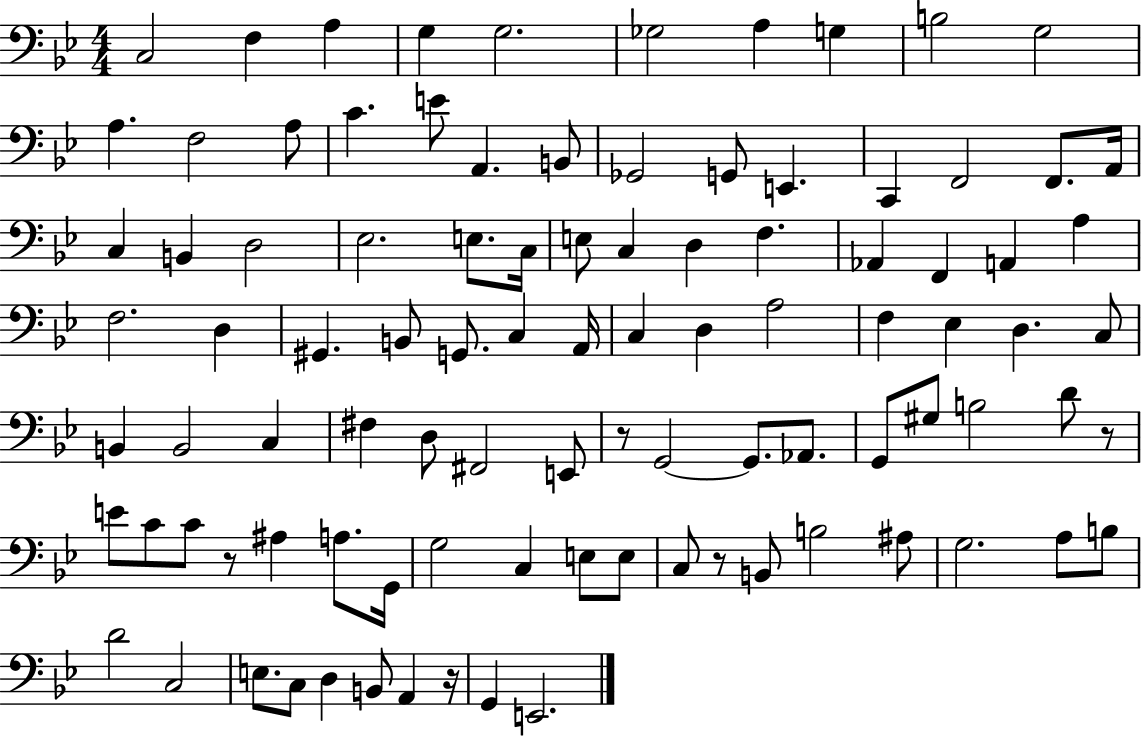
{
  \clef bass
  \numericTimeSignature
  \time 4/4
  \key bes \major
  c2 f4 a4 | g4 g2. | ges2 a4 g4 | b2 g2 | \break a4. f2 a8 | c'4. e'8 a,4. b,8 | ges,2 g,8 e,4. | c,4 f,2 f,8. a,16 | \break c4 b,4 d2 | ees2. e8. c16 | e8 c4 d4 f4. | aes,4 f,4 a,4 a4 | \break f2. d4 | gis,4. b,8 g,8. c4 a,16 | c4 d4 a2 | f4 ees4 d4. c8 | \break b,4 b,2 c4 | fis4 d8 fis,2 e,8 | r8 g,2~ g,8. aes,8. | g,8 gis8 b2 d'8 r8 | \break e'8 c'8 c'8 r8 ais4 a8. g,16 | g2 c4 e8 e8 | c8 r8 b,8 b2 ais8 | g2. a8 b8 | \break d'2 c2 | e8. c8 d4 b,8 a,4 r16 | g,4 e,2. | \bar "|."
}